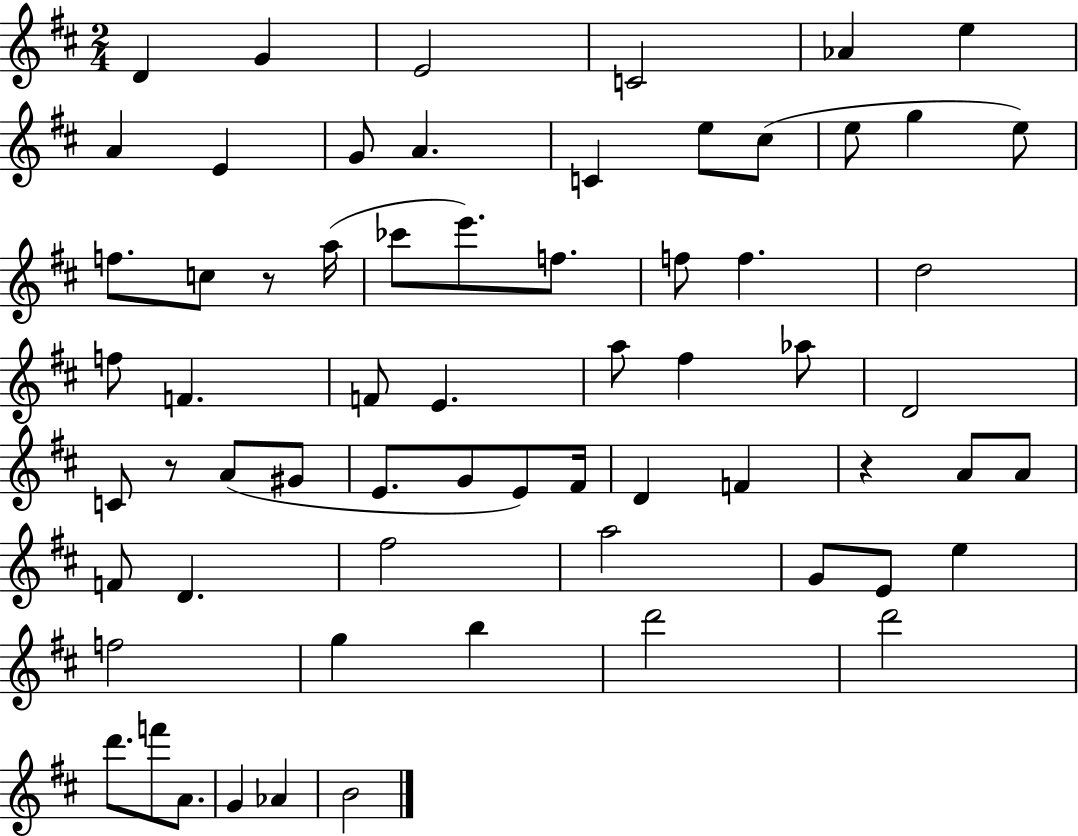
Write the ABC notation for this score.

X:1
T:
M:2/4
L:1/8
K:D
D2 G2 | E4 | =C4 | _A2 e2 |
A2 E2 | G A3 | =C2 e (^c | e g2 e) |
=f3/2 =c z (a/2 | _c' e'3/2) =f3/2 | =f =f3 | d4 |
=f =F3 | =F E3 | a f2 _a | D4 |
=C z (A ^G | E3/2 G E) F/2 | D2 =F2 | z2 A A |
=F D3 | f4 | a4 | G E e2 |
=f4 | g2 b2 | d'4 | d'4 |
d'3/2 =f' A3/2 | G2 _A2 | B4 |]